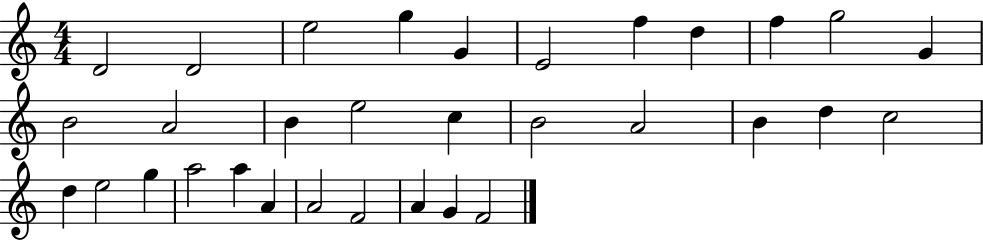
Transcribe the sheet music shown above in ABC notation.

X:1
T:
M:4/4
L:1/8
K:C
D4 D4 | e4 g2 G2 | E4 f2 d2 | f2 g4 G2 |
B4 A4 | B2 e4 c2 | B4 A4 | B2 d2 c4 |
d2 e4 g2 | a4 a2 A2 | A4 F4 | A2 G2 F4 |]